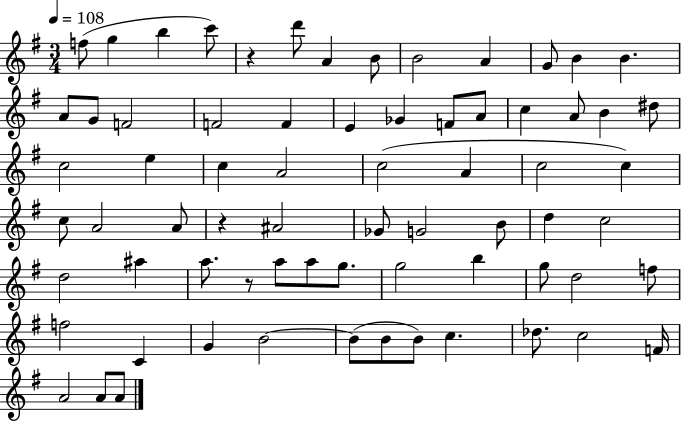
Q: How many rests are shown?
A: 3